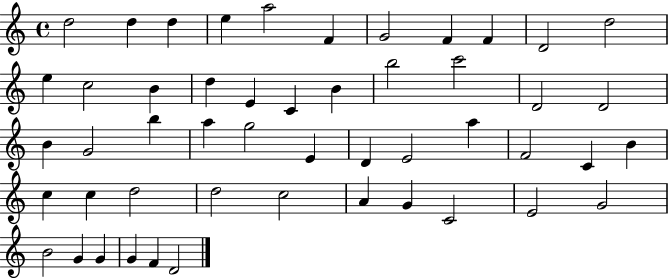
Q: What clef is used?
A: treble